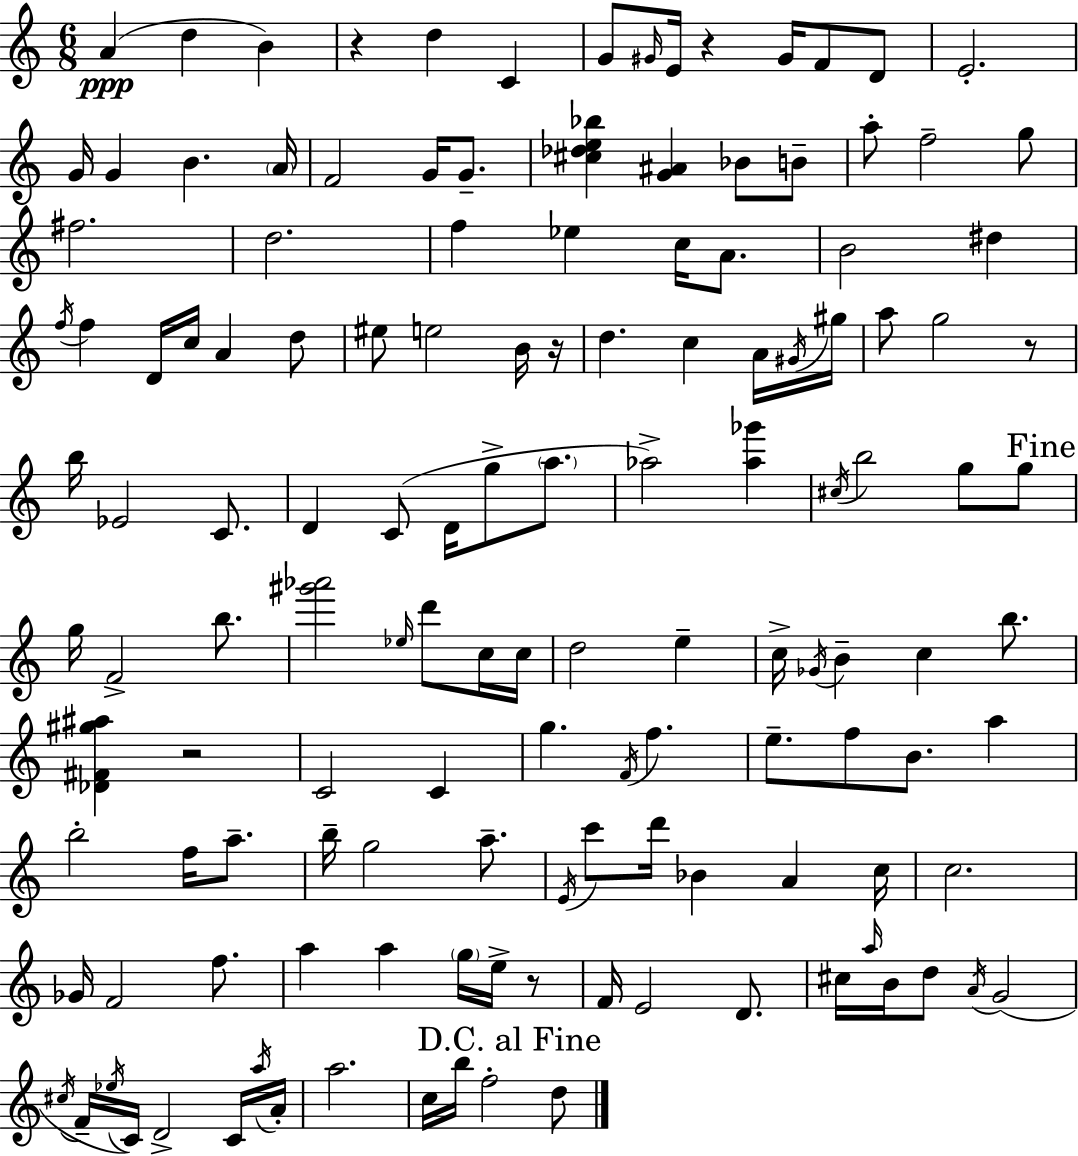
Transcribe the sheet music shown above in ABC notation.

X:1
T:
M:6/8
L:1/8
K:C
(!ppp!A2 d2 B2) | z2 d2 C2 | G {^G/2} E/2 z2 ^G/2 F D | .E6 |
G/2 G2 B3 A/2 | F4 G/2 !tenuto!G3/2 | [^c_de_b]2 [G^A]2 _B !tenuto!=B | .a !tenuto!f4 g |
^f6 | d6 | f2 _e2 c/2 A3/2 | B4 ^d2 |
{/f/2} f2 D/2 c/2 A2 d | ^e =e4 B/2 z/2 | d3 c2 A/2 {/^G/2} ^g/2 | a g4 z |
b/2 _E4 C3/2 | D2 (C D/2 !accent!g a3/2 | !accent!_a4) [_a_g']2 | {/^c/2} b4 g g "^Fine"|
g/2 !accent!F4 b3/2 | [^g'_a']4 {_e/2} d' c/2 c/2 | d4 !tenuto!e2 | !accent!c/2 {/_G/2} !tenuto!B2 c2 b3/2 |
[_D^F^g^a]2 z4 | C4 C2 | g3 {/F/2} f3 | !tenuto!e3/2 f B3/2 a2 |
.b4 f/2 !tenuto!a3/2 | !tenuto!b/2 g4 !tenuto!a3/2 | {/E/2} c' d'/2 _B2 A2 c/2 | c6 |
_G/2 F4 f3/2 | a2 a2 g/2 !accent!e/2 z | F/2 E4 D3/2 | ^c/2 {a/2} B/2 d {/A/2} (G4 |
{/^c/2} !tenuto!F/2 {/_e/2} =C/2) !accent!D4 =C/2 {/a/2} .A/2 | a6 | c/2 b/2 .f4 d "^D.C. al Fine"|]